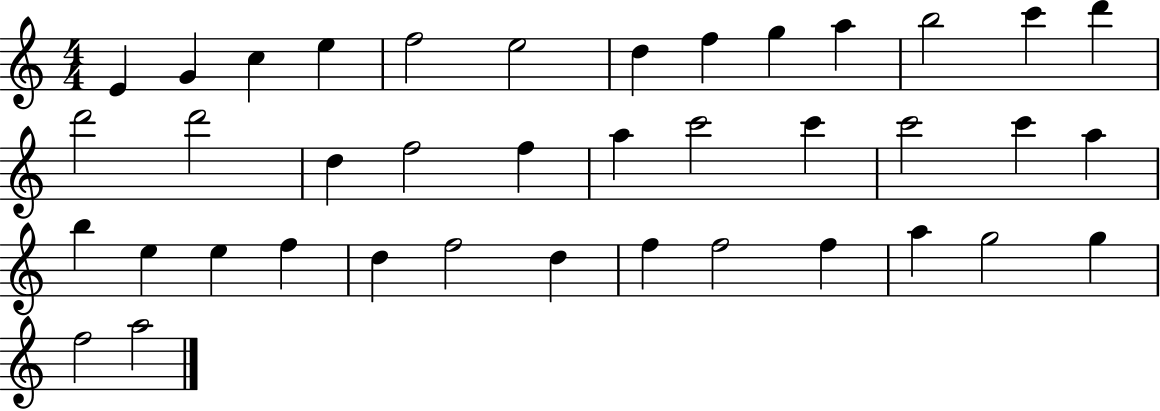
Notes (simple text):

E4/q G4/q C5/q E5/q F5/h E5/h D5/q F5/q G5/q A5/q B5/h C6/q D6/q D6/h D6/h D5/q F5/h F5/q A5/q C6/h C6/q C6/h C6/q A5/q B5/q E5/q E5/q F5/q D5/q F5/h D5/q F5/q F5/h F5/q A5/q G5/h G5/q F5/h A5/h